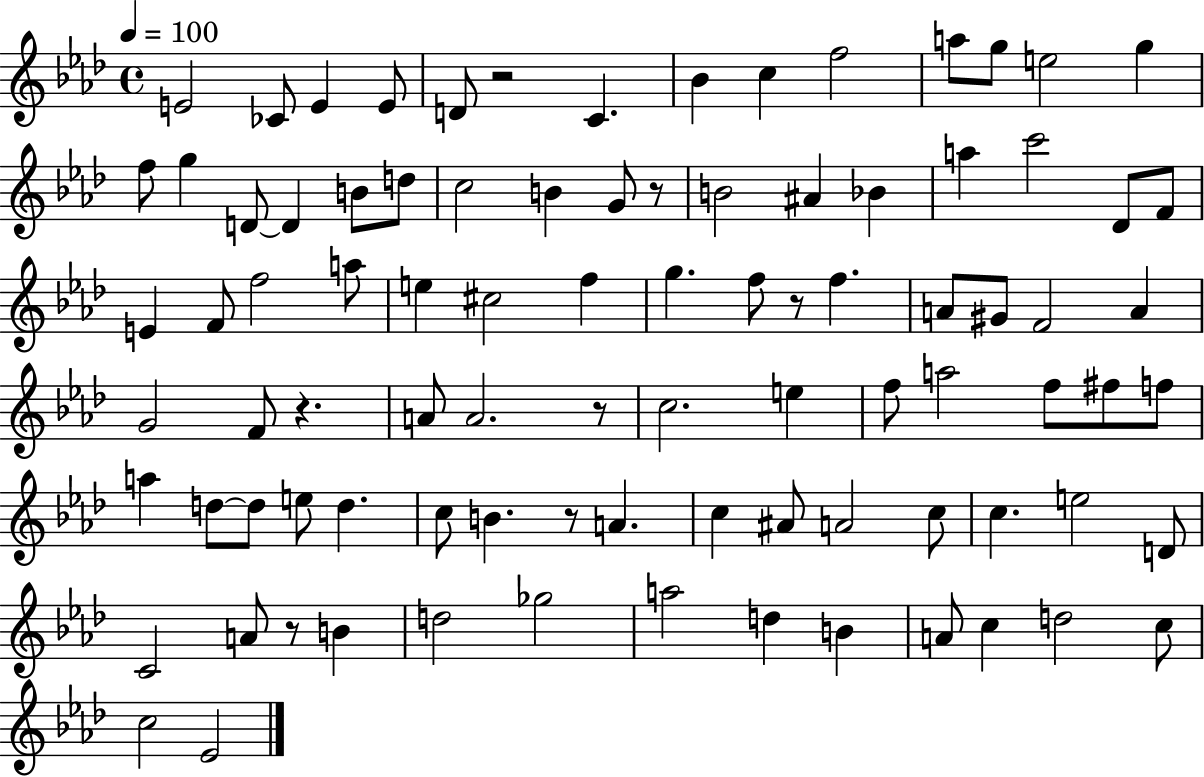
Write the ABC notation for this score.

X:1
T:
M:C
L:1/8
Q:1/4=100
K:Ab
=E4 _C =E2 =E | =D z4 C3 | B2 c2 f4 | =a g =e4 g2 |
f g2 =D- =D2 =B =d | c4 =B2 G z | =B4 ^A2 _B2 | =a2 c'4 D F |
=E2 F f4 =a | =e2 ^c4 f2 | g3 f z f3 | =A ^G F4 =A2 |
G4 F z3 | =A =A6 z | c6 =e2 | f =a4 f ^f =f |
=a2 =d- =d =e =d3 | c =B3 z =A3 | c2 ^A =A4 c | c3 =e4 =D |
C4 =A z =B2 | =d4 _g4 | =a4 =d2 =B2 | =A c2 =d4 c |
c4 E4 |]